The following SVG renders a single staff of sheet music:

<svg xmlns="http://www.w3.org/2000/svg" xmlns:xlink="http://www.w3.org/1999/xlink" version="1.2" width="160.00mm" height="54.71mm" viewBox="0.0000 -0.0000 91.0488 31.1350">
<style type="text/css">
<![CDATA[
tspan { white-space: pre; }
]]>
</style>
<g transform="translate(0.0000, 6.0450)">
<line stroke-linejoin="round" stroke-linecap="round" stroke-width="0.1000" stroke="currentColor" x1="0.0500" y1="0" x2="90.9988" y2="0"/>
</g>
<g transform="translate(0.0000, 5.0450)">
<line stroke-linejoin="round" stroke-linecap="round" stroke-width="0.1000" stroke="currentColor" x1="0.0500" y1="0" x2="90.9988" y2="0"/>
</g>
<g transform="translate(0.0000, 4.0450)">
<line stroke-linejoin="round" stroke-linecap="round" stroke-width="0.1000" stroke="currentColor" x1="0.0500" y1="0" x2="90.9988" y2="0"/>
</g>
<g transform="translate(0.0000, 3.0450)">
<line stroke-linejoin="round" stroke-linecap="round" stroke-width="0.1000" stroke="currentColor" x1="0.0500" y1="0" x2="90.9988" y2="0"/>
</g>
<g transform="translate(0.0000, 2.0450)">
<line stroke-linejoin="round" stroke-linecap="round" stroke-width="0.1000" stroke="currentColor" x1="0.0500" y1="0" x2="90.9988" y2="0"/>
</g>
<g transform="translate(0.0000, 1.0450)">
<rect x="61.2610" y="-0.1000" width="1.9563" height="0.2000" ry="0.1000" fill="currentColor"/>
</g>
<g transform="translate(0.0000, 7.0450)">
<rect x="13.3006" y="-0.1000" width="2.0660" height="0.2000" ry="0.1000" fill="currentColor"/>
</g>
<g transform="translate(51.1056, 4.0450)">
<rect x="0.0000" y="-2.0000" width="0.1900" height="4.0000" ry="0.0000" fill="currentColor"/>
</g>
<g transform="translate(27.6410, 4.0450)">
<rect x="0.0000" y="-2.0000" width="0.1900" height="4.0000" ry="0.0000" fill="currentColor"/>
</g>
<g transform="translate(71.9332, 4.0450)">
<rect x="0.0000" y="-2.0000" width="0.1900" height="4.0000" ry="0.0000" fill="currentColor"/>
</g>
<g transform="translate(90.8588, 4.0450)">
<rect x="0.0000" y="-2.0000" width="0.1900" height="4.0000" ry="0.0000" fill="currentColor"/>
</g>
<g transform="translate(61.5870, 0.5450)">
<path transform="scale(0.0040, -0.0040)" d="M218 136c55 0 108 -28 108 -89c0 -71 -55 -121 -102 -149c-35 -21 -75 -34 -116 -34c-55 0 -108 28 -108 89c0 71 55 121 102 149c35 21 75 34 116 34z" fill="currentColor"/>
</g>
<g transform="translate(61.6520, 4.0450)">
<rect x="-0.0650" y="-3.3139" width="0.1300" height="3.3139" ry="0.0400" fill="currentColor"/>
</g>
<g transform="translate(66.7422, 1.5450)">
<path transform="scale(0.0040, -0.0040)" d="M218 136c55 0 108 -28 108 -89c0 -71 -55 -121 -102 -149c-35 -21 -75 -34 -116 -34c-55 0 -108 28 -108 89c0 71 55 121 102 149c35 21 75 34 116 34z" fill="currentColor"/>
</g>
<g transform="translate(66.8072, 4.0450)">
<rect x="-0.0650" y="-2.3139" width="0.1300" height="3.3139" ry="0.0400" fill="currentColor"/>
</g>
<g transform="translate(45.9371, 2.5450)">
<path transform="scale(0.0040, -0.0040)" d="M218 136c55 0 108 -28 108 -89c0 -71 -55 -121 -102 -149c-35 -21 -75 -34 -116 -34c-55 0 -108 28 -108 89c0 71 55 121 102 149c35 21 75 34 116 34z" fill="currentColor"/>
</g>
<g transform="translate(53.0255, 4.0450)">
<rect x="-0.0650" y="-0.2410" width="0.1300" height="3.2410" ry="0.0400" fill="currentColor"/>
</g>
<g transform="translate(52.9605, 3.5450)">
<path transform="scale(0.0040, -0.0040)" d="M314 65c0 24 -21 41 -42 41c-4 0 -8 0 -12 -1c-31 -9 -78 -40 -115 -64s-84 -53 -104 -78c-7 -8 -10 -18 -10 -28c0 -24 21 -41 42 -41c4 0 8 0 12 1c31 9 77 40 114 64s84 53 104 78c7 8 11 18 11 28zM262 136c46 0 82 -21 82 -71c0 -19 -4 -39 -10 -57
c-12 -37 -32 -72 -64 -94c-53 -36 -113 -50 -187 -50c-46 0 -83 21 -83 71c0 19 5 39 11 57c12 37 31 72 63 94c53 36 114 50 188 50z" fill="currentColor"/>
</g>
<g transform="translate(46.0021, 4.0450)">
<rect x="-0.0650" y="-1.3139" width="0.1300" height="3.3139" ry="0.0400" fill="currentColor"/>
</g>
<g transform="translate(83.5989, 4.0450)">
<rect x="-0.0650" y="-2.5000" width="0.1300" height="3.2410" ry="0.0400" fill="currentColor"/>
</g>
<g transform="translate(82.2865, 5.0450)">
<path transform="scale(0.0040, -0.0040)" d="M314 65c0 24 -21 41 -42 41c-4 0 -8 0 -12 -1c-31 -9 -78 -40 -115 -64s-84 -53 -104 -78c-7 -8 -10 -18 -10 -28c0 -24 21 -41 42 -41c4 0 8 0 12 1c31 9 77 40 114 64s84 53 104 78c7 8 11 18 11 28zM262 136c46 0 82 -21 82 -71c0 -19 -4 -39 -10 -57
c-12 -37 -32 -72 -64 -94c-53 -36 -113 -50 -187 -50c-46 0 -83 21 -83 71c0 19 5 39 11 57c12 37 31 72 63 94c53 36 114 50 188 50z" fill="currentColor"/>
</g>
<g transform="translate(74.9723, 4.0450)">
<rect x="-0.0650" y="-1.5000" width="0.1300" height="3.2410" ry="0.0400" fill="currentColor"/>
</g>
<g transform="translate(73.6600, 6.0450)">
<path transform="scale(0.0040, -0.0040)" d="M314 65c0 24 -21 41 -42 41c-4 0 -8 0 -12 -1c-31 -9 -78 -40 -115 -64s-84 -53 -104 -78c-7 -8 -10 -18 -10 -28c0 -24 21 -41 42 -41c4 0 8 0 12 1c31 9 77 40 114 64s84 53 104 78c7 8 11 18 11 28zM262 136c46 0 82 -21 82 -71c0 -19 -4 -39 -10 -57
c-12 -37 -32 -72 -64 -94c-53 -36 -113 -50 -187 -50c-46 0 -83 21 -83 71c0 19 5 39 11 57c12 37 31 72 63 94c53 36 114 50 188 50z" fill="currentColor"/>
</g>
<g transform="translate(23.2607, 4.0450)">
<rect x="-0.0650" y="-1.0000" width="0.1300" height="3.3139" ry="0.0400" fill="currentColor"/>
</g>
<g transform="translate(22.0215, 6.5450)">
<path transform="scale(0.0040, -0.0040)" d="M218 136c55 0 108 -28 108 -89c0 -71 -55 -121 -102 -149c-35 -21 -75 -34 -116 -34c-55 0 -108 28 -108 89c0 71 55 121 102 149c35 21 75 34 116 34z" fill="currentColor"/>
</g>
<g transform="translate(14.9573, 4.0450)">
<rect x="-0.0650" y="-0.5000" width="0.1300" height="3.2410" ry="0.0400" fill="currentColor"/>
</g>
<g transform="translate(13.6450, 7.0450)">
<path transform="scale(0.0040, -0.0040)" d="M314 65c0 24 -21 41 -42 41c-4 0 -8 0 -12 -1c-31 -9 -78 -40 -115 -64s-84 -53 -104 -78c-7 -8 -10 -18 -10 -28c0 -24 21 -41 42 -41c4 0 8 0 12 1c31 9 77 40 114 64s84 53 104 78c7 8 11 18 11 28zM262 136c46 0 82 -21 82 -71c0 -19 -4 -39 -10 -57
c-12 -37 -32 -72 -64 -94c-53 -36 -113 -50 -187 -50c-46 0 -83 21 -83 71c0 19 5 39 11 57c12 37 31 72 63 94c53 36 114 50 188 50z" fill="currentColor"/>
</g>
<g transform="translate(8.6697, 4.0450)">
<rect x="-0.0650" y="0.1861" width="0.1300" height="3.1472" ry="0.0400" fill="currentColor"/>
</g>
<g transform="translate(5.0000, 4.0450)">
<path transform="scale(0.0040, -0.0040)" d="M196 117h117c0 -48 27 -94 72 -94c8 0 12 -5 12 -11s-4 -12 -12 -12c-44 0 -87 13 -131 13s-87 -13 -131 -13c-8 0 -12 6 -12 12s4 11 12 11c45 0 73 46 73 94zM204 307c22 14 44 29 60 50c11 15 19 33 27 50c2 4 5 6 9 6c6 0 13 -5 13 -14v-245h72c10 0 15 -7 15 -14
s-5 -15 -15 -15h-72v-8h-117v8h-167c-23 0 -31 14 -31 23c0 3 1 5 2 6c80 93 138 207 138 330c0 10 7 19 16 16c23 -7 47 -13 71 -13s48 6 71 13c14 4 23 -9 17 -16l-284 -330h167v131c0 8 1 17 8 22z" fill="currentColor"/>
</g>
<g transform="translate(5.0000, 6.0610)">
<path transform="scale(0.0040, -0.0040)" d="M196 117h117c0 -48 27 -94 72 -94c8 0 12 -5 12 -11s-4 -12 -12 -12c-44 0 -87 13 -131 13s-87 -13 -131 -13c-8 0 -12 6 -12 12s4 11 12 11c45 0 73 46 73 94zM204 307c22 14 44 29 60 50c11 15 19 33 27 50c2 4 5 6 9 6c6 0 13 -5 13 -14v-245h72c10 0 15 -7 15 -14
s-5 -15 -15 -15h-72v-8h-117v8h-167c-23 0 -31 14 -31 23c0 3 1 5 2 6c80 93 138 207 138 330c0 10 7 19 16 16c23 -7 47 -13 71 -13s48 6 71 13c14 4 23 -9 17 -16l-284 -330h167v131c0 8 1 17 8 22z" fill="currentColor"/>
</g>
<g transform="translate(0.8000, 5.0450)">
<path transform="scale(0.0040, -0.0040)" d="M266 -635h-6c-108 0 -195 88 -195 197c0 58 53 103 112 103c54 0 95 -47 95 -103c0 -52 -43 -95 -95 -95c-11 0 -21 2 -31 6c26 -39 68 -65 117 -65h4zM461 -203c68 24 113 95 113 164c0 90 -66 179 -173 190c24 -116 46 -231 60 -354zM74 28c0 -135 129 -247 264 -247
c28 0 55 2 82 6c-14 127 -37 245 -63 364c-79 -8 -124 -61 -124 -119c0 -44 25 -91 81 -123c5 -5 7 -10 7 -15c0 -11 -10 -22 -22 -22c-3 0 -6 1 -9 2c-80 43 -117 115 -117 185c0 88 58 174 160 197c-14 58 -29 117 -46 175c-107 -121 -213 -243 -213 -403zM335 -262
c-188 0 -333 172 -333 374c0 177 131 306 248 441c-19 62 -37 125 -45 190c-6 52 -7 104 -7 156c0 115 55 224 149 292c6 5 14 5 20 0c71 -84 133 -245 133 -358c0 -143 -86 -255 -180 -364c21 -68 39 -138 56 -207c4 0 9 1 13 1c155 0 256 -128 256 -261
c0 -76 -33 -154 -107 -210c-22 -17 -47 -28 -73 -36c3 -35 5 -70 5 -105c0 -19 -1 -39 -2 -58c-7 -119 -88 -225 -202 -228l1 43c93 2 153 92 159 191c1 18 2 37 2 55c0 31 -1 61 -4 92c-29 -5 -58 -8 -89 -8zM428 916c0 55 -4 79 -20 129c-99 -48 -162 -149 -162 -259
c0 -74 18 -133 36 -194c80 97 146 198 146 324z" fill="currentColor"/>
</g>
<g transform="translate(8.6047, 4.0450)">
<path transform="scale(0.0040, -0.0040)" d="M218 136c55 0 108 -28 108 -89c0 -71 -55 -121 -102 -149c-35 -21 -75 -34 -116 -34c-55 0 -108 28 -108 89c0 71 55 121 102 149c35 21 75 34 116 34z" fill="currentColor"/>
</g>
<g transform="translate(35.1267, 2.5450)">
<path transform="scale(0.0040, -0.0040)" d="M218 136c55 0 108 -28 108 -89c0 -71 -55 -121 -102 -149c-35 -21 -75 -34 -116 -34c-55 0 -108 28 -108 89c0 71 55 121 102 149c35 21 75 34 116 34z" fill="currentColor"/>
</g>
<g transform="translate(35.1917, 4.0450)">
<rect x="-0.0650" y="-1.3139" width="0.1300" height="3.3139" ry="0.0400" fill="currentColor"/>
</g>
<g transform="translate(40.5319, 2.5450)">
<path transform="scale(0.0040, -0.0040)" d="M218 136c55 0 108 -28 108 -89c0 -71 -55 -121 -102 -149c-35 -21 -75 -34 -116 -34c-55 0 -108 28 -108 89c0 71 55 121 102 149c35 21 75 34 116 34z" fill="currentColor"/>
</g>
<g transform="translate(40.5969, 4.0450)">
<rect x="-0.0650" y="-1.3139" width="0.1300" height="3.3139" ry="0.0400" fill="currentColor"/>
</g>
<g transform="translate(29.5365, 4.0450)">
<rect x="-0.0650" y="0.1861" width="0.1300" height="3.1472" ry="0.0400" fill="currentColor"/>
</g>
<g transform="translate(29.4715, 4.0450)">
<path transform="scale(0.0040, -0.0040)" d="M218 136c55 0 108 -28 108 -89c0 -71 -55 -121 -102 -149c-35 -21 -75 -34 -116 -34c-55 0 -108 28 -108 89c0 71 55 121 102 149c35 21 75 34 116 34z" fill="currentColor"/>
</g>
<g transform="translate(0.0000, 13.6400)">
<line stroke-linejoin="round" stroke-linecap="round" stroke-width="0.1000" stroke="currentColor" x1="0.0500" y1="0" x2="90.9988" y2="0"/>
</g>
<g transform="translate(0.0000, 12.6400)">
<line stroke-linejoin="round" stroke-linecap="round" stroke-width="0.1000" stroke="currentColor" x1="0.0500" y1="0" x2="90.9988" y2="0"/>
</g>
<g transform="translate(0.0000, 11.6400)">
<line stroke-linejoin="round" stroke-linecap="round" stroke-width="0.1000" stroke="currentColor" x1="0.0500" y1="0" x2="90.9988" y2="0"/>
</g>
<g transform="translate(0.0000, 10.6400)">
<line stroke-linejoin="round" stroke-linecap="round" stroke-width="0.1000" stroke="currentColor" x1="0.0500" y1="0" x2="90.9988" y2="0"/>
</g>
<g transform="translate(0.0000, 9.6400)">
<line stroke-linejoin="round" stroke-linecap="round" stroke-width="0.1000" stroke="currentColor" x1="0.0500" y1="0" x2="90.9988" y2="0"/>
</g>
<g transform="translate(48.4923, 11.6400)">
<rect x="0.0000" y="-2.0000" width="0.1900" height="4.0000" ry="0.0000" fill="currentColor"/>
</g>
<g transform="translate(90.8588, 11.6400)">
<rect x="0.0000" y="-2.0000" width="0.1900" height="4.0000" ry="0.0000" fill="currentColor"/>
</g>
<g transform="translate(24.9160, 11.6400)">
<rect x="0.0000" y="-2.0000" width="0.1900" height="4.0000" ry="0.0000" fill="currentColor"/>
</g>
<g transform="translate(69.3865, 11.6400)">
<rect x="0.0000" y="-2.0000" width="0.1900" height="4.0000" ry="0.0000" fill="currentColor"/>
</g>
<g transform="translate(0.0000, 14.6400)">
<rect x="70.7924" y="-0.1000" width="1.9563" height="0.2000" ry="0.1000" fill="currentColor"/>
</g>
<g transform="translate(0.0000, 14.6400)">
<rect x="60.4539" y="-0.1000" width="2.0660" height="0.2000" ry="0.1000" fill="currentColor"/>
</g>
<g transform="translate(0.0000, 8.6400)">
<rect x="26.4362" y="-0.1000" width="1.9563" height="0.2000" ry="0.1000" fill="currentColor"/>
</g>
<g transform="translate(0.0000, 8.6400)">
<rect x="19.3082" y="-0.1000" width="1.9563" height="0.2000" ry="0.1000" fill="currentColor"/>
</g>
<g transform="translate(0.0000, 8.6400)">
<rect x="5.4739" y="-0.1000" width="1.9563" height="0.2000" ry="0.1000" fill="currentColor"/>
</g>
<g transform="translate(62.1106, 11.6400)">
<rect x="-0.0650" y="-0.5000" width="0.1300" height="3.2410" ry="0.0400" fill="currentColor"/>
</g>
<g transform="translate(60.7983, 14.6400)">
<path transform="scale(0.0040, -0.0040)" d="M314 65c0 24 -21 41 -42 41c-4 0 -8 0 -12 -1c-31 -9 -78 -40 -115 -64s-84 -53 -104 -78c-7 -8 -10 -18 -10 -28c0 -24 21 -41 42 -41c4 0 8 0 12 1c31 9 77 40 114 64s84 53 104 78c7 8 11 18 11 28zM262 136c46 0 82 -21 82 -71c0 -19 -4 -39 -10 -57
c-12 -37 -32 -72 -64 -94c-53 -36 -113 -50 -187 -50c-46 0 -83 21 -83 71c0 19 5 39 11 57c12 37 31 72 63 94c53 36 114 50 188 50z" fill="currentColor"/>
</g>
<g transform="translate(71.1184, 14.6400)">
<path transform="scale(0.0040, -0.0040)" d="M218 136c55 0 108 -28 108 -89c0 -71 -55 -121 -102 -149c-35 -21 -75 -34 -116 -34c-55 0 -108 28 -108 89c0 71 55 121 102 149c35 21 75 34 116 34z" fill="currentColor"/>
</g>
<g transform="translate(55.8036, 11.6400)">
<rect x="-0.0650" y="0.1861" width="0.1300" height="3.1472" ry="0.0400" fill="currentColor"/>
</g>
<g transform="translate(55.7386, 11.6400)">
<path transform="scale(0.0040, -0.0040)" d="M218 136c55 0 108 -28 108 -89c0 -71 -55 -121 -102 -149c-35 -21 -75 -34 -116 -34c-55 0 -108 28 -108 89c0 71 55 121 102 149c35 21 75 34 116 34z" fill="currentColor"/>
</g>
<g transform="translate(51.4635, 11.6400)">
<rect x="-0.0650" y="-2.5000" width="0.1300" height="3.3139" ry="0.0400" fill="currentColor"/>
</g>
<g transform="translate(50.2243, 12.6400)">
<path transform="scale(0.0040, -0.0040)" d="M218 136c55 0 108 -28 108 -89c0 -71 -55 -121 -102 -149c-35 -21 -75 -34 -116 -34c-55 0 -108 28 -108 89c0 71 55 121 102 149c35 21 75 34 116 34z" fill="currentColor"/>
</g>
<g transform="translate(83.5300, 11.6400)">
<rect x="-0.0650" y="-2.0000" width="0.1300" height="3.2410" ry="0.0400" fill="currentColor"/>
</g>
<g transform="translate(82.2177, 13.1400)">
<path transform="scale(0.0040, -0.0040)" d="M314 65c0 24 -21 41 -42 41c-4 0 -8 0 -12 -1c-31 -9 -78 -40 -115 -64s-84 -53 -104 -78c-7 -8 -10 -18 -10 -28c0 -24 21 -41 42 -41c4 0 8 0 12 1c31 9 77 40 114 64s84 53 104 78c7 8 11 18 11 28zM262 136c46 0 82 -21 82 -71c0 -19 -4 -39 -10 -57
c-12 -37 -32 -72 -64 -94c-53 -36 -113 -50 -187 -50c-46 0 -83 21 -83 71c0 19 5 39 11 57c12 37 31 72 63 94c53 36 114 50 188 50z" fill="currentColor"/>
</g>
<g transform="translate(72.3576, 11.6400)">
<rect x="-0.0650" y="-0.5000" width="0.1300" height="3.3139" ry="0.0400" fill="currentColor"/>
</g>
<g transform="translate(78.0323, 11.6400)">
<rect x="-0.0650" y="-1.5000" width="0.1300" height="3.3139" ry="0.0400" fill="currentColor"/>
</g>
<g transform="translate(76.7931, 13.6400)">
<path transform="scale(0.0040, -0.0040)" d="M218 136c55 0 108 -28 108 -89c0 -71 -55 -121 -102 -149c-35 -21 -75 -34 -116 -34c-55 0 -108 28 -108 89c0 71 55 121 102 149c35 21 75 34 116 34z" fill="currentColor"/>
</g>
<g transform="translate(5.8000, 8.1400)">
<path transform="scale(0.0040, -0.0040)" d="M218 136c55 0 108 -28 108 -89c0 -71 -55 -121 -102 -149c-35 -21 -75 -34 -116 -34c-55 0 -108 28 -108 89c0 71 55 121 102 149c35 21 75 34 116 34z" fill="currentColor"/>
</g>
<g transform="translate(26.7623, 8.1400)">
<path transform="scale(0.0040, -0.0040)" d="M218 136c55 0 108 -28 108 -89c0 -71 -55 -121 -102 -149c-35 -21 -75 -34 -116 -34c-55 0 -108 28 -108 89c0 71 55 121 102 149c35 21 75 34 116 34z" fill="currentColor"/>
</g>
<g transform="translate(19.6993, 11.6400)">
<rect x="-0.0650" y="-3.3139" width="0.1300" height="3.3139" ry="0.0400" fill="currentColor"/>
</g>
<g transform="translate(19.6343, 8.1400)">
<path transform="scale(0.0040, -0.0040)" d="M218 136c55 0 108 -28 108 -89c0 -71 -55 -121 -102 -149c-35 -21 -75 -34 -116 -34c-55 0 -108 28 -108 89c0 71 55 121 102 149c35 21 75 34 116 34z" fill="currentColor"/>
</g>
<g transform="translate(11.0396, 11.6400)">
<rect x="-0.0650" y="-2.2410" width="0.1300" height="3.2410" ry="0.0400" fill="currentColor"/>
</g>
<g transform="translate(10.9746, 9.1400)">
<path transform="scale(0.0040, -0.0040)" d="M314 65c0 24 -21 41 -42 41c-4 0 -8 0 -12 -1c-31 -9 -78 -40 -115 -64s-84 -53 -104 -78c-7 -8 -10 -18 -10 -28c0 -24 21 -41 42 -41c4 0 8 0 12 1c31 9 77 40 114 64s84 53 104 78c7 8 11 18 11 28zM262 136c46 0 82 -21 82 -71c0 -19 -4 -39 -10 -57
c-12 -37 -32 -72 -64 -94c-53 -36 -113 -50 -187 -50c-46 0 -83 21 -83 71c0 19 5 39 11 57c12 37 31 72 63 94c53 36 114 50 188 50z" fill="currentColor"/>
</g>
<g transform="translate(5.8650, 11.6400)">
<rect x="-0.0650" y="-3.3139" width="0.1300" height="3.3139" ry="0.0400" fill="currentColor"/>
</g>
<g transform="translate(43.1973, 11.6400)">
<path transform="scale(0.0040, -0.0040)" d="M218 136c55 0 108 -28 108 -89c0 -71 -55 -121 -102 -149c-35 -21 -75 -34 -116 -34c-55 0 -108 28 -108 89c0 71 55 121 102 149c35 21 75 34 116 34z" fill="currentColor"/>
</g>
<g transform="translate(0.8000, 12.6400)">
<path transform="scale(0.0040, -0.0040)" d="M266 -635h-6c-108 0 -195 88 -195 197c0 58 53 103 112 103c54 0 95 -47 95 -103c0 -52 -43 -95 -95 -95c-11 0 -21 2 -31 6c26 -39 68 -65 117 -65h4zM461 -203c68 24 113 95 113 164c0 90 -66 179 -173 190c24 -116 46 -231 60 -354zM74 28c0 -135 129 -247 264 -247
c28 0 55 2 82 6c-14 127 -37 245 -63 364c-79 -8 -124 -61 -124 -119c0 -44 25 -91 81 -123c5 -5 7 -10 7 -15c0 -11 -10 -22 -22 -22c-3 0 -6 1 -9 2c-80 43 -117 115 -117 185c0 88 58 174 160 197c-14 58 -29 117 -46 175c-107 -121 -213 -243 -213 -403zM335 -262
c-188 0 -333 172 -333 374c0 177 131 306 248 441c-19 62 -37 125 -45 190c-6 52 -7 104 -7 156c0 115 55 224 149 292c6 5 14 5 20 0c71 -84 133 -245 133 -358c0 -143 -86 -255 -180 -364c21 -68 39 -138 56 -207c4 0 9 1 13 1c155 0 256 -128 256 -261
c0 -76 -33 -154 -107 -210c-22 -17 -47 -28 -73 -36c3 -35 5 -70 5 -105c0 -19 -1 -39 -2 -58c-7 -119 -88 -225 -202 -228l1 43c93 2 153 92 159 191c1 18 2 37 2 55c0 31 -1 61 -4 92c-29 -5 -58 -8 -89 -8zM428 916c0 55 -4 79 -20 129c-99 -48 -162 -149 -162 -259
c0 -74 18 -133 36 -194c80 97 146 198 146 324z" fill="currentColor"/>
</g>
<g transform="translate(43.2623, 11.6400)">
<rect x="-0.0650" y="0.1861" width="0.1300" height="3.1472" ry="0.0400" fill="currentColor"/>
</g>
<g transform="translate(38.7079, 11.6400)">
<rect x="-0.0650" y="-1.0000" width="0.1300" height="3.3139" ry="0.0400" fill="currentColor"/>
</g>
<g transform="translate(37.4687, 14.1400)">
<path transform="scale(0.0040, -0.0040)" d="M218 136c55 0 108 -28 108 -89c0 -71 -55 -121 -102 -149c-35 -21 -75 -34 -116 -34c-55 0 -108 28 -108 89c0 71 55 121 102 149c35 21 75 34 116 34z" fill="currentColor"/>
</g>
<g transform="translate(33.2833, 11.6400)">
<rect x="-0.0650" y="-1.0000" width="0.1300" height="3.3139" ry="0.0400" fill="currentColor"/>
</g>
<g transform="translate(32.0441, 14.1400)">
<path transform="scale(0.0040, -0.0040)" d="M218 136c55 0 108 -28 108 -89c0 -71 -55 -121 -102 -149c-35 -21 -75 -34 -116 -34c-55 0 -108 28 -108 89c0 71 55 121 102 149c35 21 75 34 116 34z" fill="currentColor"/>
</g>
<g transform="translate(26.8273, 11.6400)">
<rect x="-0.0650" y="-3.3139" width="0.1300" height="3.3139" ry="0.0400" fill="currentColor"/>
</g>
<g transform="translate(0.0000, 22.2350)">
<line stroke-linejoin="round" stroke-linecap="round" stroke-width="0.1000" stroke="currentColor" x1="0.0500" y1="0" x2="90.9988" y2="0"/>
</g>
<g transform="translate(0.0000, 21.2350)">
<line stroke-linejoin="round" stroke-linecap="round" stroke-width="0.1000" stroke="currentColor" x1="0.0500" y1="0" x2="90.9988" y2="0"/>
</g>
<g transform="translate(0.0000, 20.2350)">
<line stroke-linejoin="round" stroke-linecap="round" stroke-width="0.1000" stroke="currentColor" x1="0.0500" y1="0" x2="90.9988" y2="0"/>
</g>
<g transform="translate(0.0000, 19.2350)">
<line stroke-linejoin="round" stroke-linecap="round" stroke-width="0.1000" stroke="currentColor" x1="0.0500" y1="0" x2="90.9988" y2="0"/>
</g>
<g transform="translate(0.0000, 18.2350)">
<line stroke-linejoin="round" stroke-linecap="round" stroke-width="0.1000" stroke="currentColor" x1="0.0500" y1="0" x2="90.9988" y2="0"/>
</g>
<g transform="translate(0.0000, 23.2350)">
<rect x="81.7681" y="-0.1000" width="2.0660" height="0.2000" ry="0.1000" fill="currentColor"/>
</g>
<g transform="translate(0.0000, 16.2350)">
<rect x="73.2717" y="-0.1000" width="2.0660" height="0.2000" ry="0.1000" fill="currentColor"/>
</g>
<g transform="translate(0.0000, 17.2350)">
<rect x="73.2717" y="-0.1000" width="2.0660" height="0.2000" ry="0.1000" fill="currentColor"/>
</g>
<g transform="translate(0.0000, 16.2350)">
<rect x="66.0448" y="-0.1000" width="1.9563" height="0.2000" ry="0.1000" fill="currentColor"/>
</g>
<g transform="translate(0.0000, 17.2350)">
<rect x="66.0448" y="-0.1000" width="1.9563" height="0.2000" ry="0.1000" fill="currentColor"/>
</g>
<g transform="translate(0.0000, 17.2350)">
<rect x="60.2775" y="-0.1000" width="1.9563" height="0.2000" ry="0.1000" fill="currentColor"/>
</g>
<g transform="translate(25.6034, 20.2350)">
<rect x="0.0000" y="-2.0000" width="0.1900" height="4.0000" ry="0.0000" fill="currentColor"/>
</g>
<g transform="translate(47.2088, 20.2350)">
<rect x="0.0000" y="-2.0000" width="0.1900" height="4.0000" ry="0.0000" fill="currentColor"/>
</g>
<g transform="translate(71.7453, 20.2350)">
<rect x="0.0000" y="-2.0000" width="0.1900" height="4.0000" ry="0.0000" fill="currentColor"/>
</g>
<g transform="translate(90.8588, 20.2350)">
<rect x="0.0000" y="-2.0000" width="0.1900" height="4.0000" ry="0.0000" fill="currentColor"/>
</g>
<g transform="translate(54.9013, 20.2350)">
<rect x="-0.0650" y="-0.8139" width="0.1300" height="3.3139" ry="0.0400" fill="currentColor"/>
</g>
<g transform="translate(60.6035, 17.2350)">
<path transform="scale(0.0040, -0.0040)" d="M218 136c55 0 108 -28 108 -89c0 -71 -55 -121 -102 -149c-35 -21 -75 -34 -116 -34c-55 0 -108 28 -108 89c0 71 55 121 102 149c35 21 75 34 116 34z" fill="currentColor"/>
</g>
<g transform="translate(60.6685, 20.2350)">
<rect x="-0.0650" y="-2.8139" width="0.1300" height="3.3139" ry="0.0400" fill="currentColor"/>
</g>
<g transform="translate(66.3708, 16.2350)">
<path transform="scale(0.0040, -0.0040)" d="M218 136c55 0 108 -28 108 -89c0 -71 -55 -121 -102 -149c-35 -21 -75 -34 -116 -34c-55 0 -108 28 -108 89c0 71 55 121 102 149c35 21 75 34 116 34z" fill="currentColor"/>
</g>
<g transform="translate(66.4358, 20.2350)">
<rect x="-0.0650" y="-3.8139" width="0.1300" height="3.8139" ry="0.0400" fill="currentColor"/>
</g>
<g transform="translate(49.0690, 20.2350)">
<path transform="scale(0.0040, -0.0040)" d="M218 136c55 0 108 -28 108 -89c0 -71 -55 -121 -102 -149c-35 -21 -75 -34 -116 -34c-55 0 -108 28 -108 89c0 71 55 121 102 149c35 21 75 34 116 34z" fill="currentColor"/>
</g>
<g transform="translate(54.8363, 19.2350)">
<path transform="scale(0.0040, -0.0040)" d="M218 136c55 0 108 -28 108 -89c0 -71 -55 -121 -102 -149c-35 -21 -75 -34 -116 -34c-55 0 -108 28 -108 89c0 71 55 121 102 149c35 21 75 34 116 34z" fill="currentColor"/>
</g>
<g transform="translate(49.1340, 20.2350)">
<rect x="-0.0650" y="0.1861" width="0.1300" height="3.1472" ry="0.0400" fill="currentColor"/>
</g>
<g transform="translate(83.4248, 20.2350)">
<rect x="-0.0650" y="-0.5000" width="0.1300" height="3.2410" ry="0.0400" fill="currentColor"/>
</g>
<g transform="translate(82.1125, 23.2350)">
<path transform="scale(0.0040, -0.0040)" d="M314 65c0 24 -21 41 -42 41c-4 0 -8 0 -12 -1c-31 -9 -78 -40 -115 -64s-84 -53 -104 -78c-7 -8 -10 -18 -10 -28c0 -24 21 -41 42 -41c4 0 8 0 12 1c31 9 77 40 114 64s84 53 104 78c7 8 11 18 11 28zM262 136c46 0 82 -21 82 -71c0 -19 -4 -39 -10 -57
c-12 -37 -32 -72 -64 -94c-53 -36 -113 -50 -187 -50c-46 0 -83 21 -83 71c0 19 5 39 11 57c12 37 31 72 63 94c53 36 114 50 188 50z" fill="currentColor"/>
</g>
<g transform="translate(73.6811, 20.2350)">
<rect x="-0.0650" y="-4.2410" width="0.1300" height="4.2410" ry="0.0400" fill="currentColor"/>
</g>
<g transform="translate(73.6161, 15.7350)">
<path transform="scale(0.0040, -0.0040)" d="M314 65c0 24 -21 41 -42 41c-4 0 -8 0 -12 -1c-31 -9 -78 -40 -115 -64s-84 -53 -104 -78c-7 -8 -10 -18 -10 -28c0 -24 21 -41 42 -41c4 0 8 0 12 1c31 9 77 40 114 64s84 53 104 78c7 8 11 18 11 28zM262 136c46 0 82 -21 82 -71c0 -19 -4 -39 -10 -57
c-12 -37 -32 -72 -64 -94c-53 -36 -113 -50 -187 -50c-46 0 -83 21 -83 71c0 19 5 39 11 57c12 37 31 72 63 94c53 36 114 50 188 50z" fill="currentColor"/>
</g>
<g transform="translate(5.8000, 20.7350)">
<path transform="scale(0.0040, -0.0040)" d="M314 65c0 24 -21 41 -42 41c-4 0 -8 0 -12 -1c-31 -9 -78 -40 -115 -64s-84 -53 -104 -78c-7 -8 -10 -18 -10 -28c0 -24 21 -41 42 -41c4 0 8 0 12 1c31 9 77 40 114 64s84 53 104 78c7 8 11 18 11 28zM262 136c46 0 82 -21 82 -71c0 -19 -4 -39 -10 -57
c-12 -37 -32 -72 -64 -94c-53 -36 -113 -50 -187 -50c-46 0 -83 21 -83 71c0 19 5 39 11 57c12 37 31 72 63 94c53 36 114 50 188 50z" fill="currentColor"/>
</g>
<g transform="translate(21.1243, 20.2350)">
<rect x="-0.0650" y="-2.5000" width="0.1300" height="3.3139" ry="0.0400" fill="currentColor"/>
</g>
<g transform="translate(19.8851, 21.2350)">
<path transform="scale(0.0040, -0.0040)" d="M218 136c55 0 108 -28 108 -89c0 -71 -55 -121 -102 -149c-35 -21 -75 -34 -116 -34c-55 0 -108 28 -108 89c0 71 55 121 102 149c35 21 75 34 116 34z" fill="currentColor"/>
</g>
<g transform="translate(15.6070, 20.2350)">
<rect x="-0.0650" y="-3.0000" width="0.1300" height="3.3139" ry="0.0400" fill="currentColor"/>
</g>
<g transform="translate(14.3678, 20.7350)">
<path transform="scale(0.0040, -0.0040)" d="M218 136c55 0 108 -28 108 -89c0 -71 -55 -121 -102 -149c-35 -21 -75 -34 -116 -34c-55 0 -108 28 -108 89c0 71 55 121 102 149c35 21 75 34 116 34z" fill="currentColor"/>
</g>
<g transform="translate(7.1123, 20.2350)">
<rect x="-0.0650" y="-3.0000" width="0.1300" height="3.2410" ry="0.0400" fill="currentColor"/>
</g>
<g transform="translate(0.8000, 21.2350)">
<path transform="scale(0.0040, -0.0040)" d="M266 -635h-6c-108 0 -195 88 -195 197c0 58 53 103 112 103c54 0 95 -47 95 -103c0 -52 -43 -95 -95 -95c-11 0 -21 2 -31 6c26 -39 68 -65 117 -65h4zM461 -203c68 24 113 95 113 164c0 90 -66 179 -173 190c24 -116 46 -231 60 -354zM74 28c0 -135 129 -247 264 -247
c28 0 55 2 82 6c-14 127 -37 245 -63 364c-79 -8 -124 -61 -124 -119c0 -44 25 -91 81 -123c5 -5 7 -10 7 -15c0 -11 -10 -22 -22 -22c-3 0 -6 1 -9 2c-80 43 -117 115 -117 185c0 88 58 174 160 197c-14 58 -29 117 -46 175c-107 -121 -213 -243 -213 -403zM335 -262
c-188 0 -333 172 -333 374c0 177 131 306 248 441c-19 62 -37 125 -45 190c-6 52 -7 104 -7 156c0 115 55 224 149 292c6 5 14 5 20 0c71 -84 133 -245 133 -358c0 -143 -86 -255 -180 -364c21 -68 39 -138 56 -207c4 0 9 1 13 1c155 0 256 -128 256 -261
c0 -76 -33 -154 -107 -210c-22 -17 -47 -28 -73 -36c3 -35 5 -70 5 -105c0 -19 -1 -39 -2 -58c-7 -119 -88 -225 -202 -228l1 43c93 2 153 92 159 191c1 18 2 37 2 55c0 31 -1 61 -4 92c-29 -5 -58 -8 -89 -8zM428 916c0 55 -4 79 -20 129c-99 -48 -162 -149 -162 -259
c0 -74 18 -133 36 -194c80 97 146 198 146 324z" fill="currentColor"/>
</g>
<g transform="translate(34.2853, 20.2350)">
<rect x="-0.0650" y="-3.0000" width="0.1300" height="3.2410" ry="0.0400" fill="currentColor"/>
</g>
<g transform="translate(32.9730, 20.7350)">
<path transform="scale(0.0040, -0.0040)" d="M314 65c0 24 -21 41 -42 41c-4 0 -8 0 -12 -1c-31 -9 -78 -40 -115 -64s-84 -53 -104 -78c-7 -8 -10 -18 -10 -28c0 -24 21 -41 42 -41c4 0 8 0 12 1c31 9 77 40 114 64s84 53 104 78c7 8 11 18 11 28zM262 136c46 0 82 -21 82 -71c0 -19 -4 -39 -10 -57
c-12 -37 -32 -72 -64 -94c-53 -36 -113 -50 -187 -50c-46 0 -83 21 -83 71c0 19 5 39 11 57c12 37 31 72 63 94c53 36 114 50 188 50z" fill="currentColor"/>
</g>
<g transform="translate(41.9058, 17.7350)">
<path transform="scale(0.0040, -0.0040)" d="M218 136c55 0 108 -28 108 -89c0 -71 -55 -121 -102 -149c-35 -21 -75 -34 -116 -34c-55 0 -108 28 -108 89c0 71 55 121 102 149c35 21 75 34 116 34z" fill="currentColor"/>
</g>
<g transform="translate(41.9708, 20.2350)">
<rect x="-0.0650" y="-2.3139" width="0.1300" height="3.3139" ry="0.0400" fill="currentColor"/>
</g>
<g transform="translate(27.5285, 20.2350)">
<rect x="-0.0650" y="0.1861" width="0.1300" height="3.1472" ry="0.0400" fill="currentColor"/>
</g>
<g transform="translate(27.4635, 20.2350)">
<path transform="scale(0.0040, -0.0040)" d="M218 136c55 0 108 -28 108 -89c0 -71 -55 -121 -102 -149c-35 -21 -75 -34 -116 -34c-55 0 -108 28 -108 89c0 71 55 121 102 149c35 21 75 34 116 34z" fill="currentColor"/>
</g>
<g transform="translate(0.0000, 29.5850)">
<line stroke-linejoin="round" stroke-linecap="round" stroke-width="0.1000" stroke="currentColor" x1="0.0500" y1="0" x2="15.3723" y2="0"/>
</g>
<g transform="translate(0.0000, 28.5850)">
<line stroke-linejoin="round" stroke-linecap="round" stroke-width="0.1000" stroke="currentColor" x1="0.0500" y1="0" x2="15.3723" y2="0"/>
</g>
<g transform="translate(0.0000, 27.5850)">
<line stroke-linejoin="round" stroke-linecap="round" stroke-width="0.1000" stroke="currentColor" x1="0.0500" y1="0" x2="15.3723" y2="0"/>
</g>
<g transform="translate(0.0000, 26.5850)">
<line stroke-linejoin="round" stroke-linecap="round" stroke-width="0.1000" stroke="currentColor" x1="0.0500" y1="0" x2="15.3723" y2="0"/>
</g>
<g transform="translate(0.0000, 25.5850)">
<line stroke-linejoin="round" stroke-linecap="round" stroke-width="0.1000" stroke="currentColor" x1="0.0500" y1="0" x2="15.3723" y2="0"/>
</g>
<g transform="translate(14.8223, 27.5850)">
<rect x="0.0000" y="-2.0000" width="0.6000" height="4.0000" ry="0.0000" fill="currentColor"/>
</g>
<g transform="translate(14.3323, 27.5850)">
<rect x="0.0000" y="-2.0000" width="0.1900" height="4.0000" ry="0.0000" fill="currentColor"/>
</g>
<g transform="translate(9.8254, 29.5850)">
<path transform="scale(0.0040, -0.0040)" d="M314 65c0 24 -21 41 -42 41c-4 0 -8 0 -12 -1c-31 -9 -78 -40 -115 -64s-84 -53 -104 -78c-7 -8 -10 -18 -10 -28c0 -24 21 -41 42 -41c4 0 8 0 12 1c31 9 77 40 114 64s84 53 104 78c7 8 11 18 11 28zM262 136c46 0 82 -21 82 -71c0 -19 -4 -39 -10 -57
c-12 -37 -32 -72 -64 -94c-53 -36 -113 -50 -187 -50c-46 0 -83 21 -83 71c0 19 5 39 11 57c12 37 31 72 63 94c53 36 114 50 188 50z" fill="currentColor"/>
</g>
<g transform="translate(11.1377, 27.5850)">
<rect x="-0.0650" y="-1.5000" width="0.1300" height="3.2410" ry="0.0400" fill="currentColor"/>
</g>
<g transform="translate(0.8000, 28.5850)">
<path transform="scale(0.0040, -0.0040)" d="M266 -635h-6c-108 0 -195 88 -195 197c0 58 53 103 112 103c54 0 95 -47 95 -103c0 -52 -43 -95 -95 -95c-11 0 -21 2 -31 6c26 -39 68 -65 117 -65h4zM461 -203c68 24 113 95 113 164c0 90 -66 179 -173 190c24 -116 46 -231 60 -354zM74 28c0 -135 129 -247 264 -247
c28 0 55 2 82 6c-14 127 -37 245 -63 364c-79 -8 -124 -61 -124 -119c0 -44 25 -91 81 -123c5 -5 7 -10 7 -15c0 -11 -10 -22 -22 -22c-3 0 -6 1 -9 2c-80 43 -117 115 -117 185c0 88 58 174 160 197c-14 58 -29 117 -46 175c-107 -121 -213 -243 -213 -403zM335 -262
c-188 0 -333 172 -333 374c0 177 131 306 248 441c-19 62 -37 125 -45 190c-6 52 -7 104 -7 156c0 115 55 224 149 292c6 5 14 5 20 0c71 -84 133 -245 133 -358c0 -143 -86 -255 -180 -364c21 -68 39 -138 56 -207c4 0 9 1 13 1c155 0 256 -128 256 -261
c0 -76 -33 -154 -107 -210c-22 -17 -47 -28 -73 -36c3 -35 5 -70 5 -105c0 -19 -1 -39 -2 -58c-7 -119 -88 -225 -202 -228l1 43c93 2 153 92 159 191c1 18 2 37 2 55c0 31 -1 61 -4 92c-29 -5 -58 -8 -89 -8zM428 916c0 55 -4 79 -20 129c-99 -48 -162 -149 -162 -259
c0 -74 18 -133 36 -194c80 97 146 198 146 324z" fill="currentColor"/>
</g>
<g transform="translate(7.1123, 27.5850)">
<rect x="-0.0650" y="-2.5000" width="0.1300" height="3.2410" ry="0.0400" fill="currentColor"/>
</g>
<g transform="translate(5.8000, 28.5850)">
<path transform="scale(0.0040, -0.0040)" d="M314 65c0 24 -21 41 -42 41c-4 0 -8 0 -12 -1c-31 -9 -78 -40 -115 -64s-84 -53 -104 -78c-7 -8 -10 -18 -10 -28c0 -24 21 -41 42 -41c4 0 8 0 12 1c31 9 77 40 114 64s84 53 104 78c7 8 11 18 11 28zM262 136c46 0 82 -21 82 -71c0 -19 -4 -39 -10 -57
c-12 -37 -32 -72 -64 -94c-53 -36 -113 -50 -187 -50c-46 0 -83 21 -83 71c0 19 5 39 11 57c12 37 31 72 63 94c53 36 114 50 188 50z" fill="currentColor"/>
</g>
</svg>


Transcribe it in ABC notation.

X:1
T:
M:4/4
L:1/8
K:C
B2 C4 D2 | B2 e2 e2 e2 | c4 b2 g2 | E4 G4 |
b2 g4 b2 | b2 D2 D2 B2 | G2 B2 C4 | C2 E2 F4 |
A4 A2 G2 | B2 A4 g2 | B2 d2 a2 c'2 | d'4 C4 |
G4 E4 |]